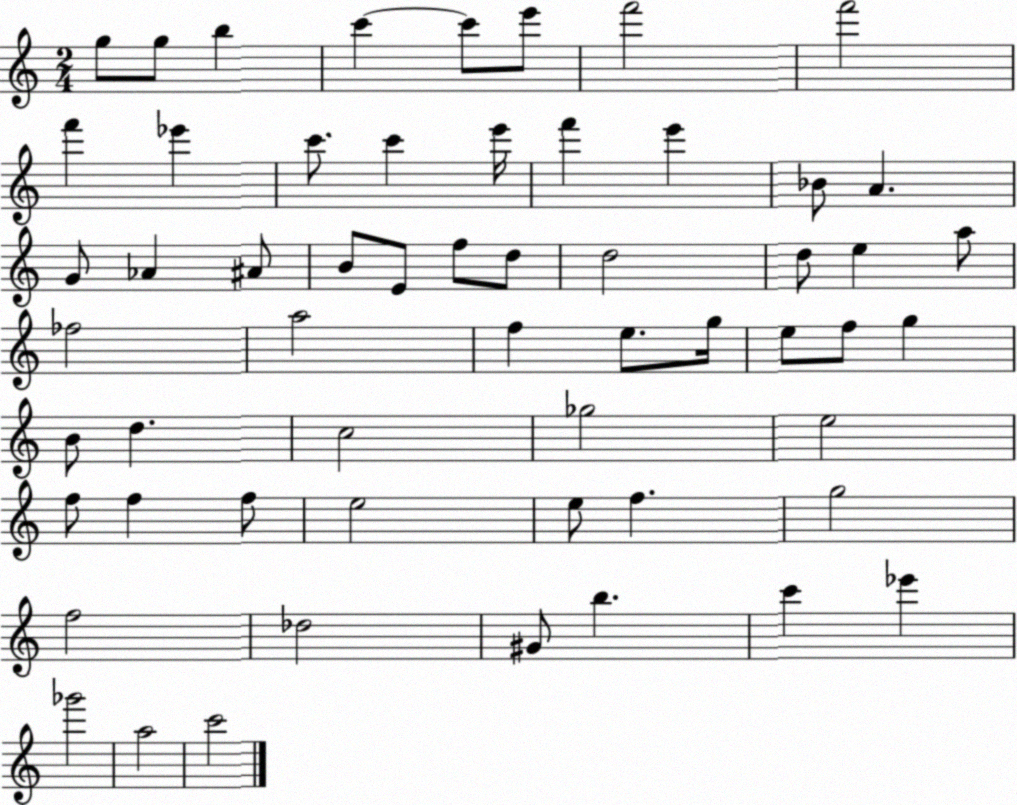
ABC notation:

X:1
T:
M:2/4
L:1/8
K:C
g g b2 | c'2- c' e' | f'4 | f'4 |
f'2 _e'2 | c'3/2 c'2 e'/2 | f'2 e'2 | _B A3 |
G _A2 ^A | B E f d | d4 | d e2 a |
_f4 | a4 | f2 e3/2 g/2 | e f g2 |
B d3 | c4 | _g4 | e4 |
f f2 f | e4 | e f3 | g4 |
f4 | _d4 | ^G b3 | c'2 _e'2 |
_g'4 | a4 | c'4 |]